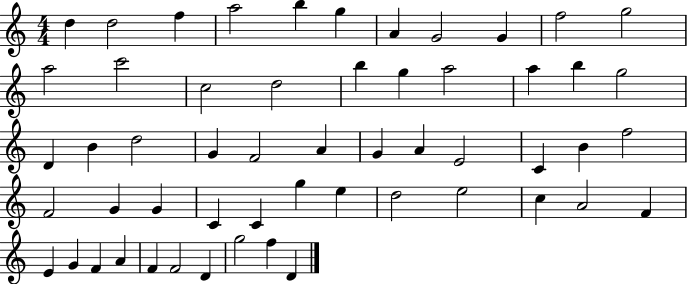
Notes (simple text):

D5/q D5/h F5/q A5/h B5/q G5/q A4/q G4/h G4/q F5/h G5/h A5/h C6/h C5/h D5/h B5/q G5/q A5/h A5/q B5/q G5/h D4/q B4/q D5/h G4/q F4/h A4/q G4/q A4/q E4/h C4/q B4/q F5/h F4/h G4/q G4/q C4/q C4/q G5/q E5/q D5/h E5/h C5/q A4/h F4/q E4/q G4/q F4/q A4/q F4/q F4/h D4/q G5/h F5/q D4/q